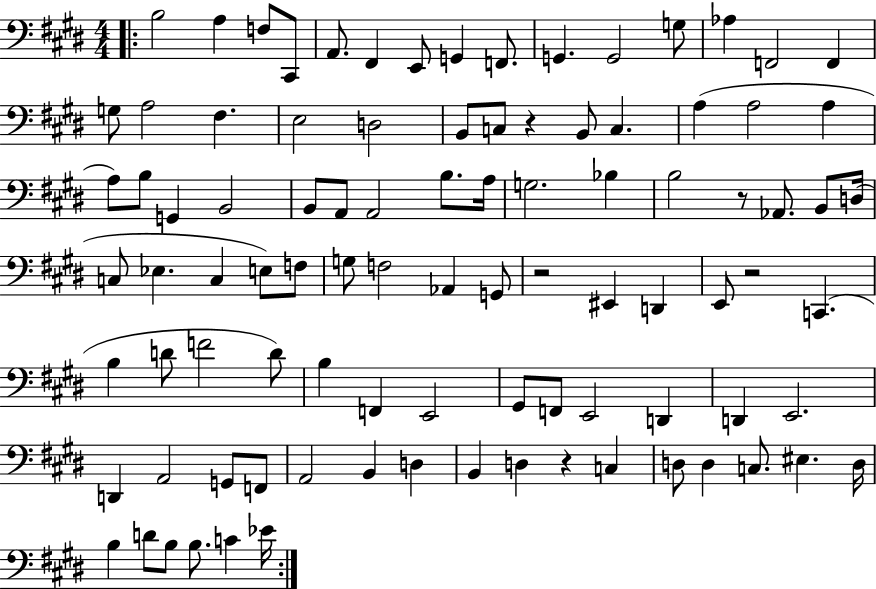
{
  \clef bass
  \numericTimeSignature
  \time 4/4
  \key e \major
  \repeat volta 2 { \bar ".|:" b2 a4 f8 cis,8 | a,8. fis,4 e,8 g,4 f,8. | g,4. g,2 g8 | aes4 f,2 f,4 | \break g8 a2 fis4. | e2 d2 | b,8 c8 r4 b,8 c4. | a4( a2 a4 | \break a8) b8 g,4 b,2 | b,8 a,8 a,2 b8. a16 | g2. bes4 | b2 r8 aes,8. b,8 d16( | \break c8 ees4. c4 e8) f8 | g8 f2 aes,4 g,8 | r2 eis,4 d,4 | e,8 r2 c,4.( | \break b4 d'8 f'2 d'8) | b4 f,4 e,2 | gis,8 f,8 e,2 d,4 | d,4 e,2. | \break d,4 a,2 g,8 f,8 | a,2 b,4 d4 | b,4 d4 r4 c4 | d8 d4 c8. eis4. d16 | \break b4 d'8 b8 b8. c'4 ees'16 | }
}